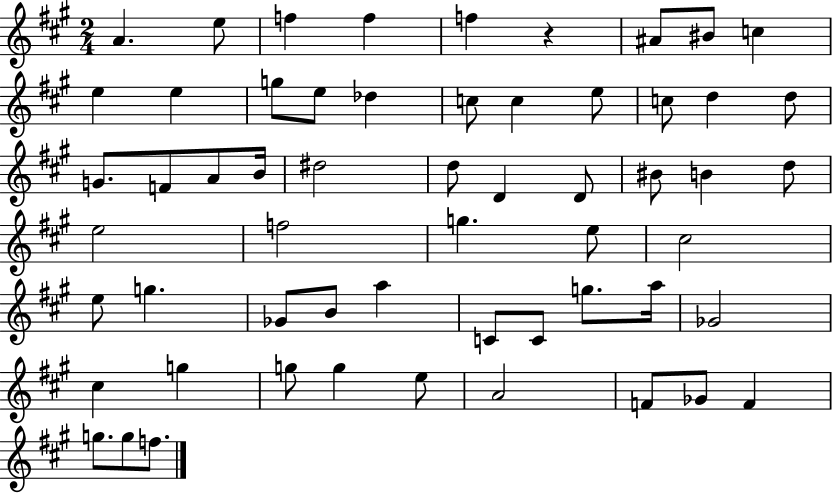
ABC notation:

X:1
T:
M:2/4
L:1/8
K:A
A3 e | =f2 =f2 | =f2 z2 | ^A ^B =c2 |
e2 e2 | =g e _d2 | =c =c2 e | =c d2 d |
=G3/2 =F A B/2 | ^d4 | d D2 D | ^B =B2 d |
e4 | =f4 | =g3 e | c4 |
e =g3 | _G B a2 | =C =C =g3/2 a/2 | _G4 |
c2 =g2 | =g =g2 e | A4 | =F _G =F2 |
=g3/2 =g =f3/2 |]